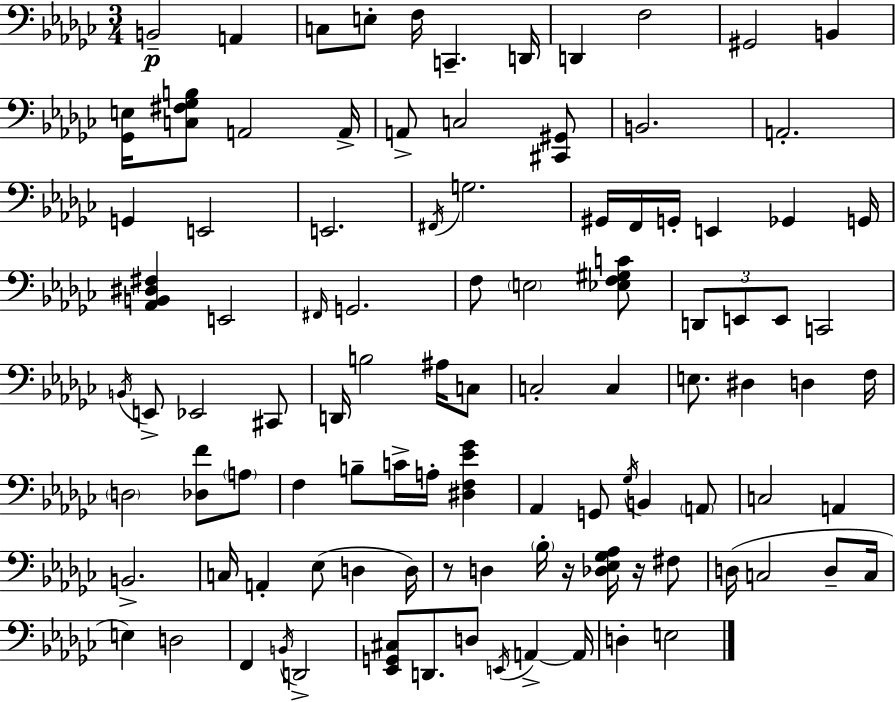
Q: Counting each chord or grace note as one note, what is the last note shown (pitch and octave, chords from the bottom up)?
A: E3